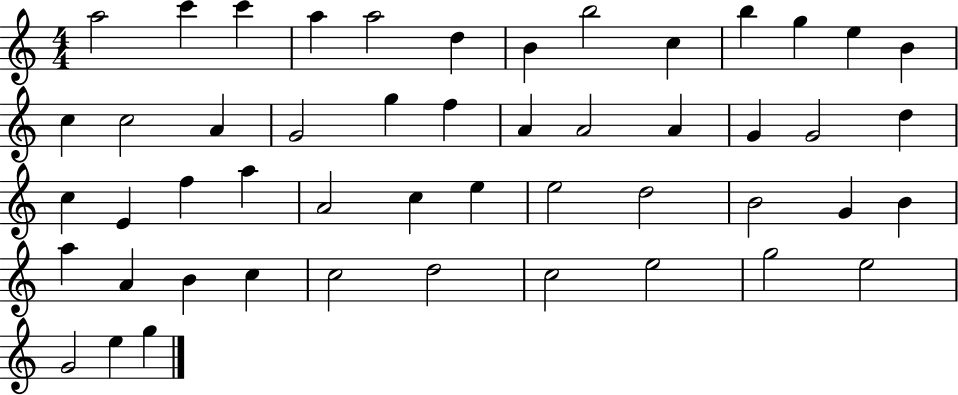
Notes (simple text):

A5/h C6/q C6/q A5/q A5/h D5/q B4/q B5/h C5/q B5/q G5/q E5/q B4/q C5/q C5/h A4/q G4/h G5/q F5/q A4/q A4/h A4/q G4/q G4/h D5/q C5/q E4/q F5/q A5/q A4/h C5/q E5/q E5/h D5/h B4/h G4/q B4/q A5/q A4/q B4/q C5/q C5/h D5/h C5/h E5/h G5/h E5/h G4/h E5/q G5/q